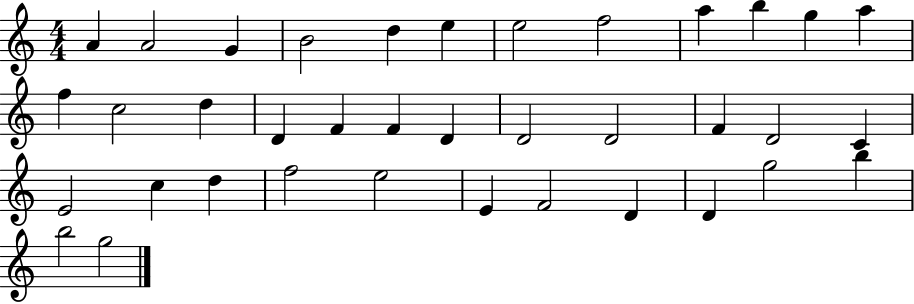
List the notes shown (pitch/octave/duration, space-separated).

A4/q A4/h G4/q B4/h D5/q E5/q E5/h F5/h A5/q B5/q G5/q A5/q F5/q C5/h D5/q D4/q F4/q F4/q D4/q D4/h D4/h F4/q D4/h C4/q E4/h C5/q D5/q F5/h E5/h E4/q F4/h D4/q D4/q G5/h B5/q B5/h G5/h